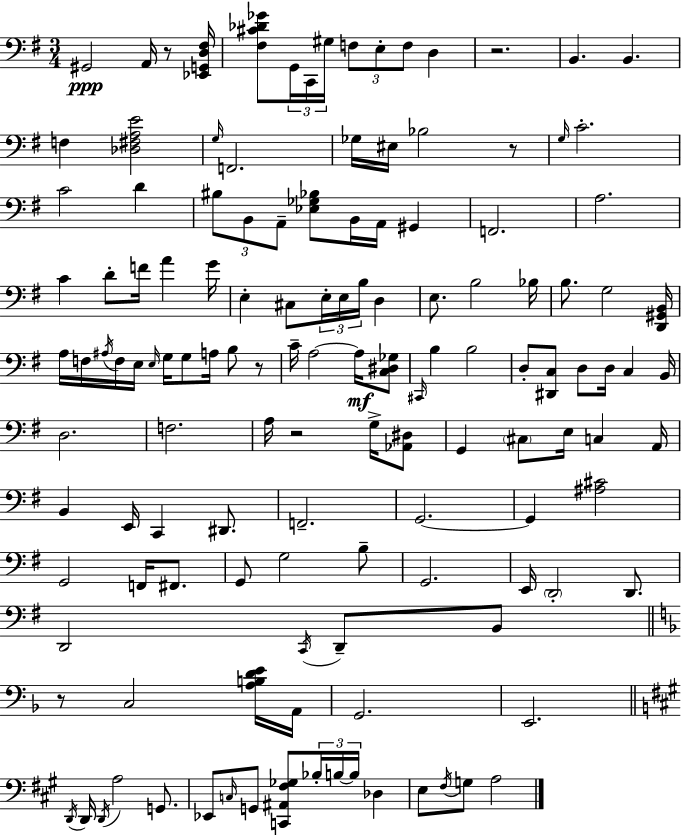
{
  \clef bass
  \numericTimeSignature
  \time 3/4
  \key g \major
  gis,2\ppp a,16 r8 <ees, g, d fis>16 | <fis cis' des' ges'>8 \tuplet 3/2 { g,16 c,16 gis16 } \tuplet 3/2 { f8 e8-. f8 } d4 | r2. | b,4. b,4. | \break f4 <des fis a e'>2 | \grace { g16 } f,2. | ges16 eis16 bes2 r8 | \grace { g16 } c'2.-. | \break c'2 d'4 | \tuplet 3/2 { bis8 b,8 a,8-- } <ees ges bes>8 b,16 a,16 gis,4 | f,2. | a2. | \break c'4 d'8-. f'16 a'4 g'16 | e4-. cis8 \tuplet 3/2 { e16-. e16 b16 } d4 | e8. b2 bes16 | b8. g2 <d, gis, b,>16 | \break a16 f16 \acciaccatura { ais16 } f16 e16 \grace { e16 } g16 g8 a16 b8 r8 | c'16-- a2~ a16\mf <c dis ges>8 | \grace { cis,16 } b4 b2 | d8-. <dis, c>8 d8 d16 c4 b,16 | \break d2. | f2. | a16 r2 g16-> <aes, dis>8 | g,4 \parenthesize cis8 e16 c4 a,16 | \break b,4 e,16 c,4 dis,8. | f,2.-- | g,2.~ | g,4 <ais cis'>2 | \break g,2 f,16 fis,8. | g,8 g2 b8-- | g,2. | e,16 \parenthesize d,2-. d,8. | \break d,2 \acciaccatura { c,16 } d,8-- b,8 | \bar "||" \break \key d \minor r8 c2 <a b d' e'>16 a,16 | g,2. | e,2. | \bar "||" \break \key a \major \acciaccatura { d,16 } d,16 \acciaccatura { d,16 } a2 g,8. | ees,8 \grace { c16 } g,8 <c, ais, fis ges>8 \tuplet 3/2 { bes16-. b16~ b16 } des4 | e8 \acciaccatura { fis16 } g8 a2 | \bar "|."
}